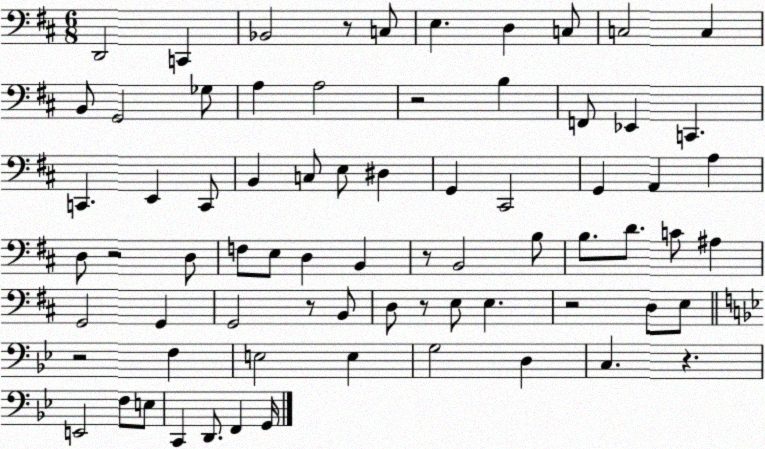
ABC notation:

X:1
T:
M:6/8
L:1/8
K:D clef=bass
D,,4 =C,,2 | _B,,4 z =C, | E,3 D,2 =C, | =C,4 =C,2 |
B,, G,,4 _G, | A,2 A,4 | z4 B,2 | =F,, _E,,2 =C,,3 |
=C,,3 E,,2 =C,, | B,,2 =C, E, ^D,2 | G,,2 C,,4 | G,,2 A,,2 A,2 |
D, z4 D, | =F, E, D,2 B,,2 | z B,,4 B, | B,3/2 D3/2 =C ^A,2 |
G,,4 G,,2 | G,,4 z B,, | D, z E, E,3 | z4 D, E, ||
K:Gm clef=bass
z4 F,2 | =E,4 =E,2 | G,4 D,2 | C,3 z3 |
=E,,4 F, =E, | C,,2 D,,3/2 F,,2 G,,/2 |]